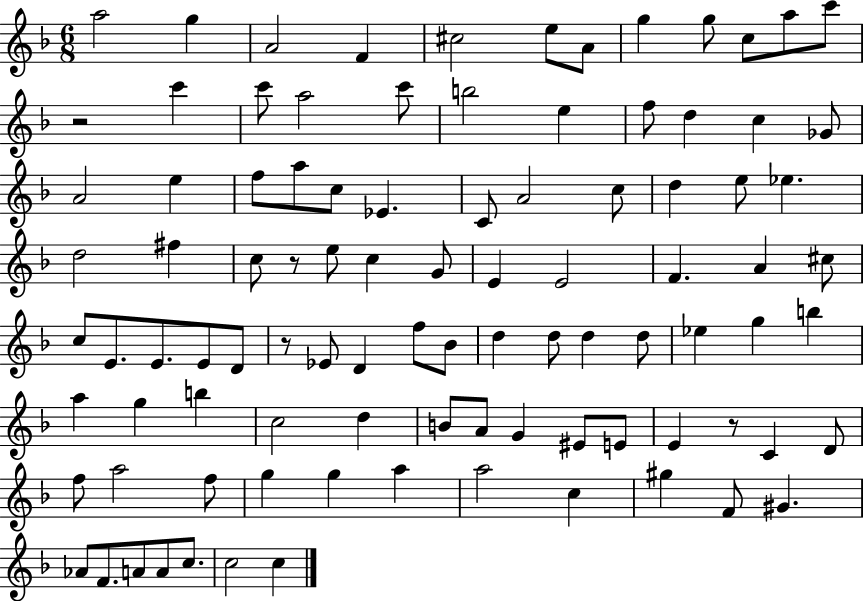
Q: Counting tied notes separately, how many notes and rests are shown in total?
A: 96